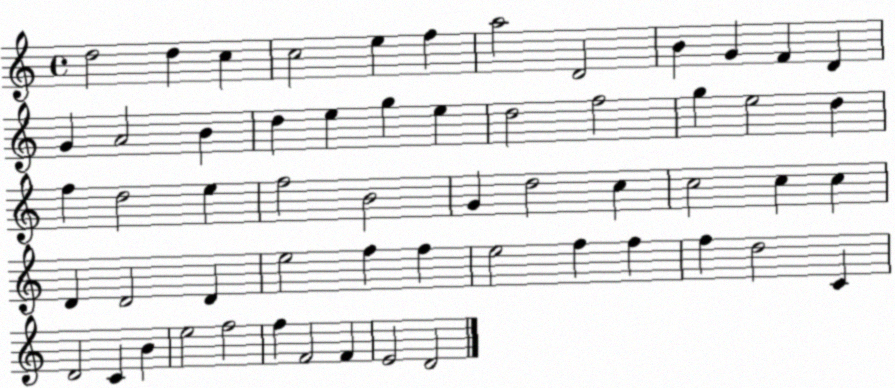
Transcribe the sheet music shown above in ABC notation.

X:1
T:
M:C
L:1/8
K:C
d4 d2 c2 | c4 e2 f2 | a4 D4 | B2 G2 F2 D2 |
G2 A4 B2 | d2 e2 g2 e2 | d4 f4 | g2 e4 d2 |
f2 d4 e2 | f4 B4 | G2 d4 c2 | c4 c2 c2 |
D2 D4 D2 | e4 f2 f2 | e4 f2 f2 | f2 d4 C2 |
D4 C2 B2 | e4 f4 | f2 F4 F2 | E4 D4 |]